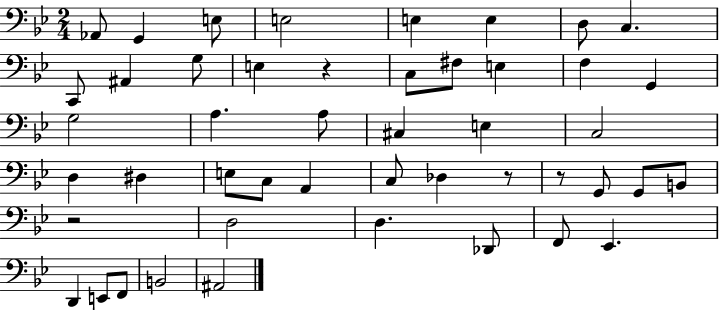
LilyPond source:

{
  \clef bass
  \numericTimeSignature
  \time 2/4
  \key bes \major
  aes,8 g,4 e8 | e2 | e4 e4 | d8 c4. | \break c,8 ais,4 g8 | e4 r4 | c8 fis8 e4 | f4 g,4 | \break g2 | a4. a8 | cis4 e4 | c2 | \break d4 dis4 | e8 c8 a,4 | c8 des4 r8 | r8 g,8 g,8 b,8 | \break r2 | d2 | d4. des,8 | f,8 ees,4. | \break d,4 e,8 f,8 | b,2 | ais,2 | \bar "|."
}